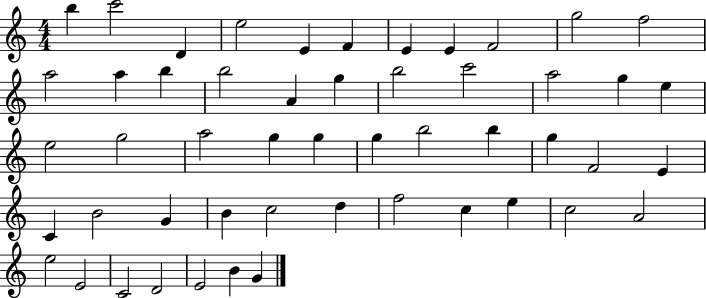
B5/q C6/h D4/q E5/h E4/q F4/q E4/q E4/q F4/h G5/h F5/h A5/h A5/q B5/q B5/h A4/q G5/q B5/h C6/h A5/h G5/q E5/q E5/h G5/h A5/h G5/q G5/q G5/q B5/h B5/q G5/q F4/h E4/q C4/q B4/h G4/q B4/q C5/h D5/q F5/h C5/q E5/q C5/h A4/h E5/h E4/h C4/h D4/h E4/h B4/q G4/q